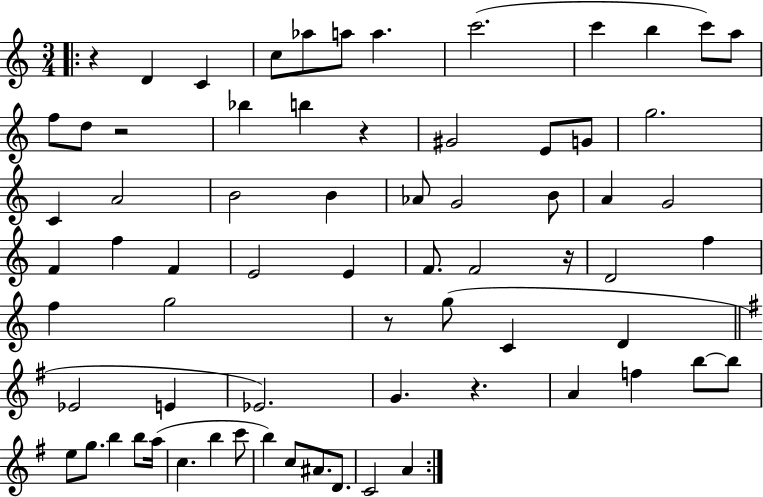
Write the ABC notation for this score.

X:1
T:
M:3/4
L:1/8
K:C
|: z2 D2 C2 | c _a =a =a3 | (c'6 | c'2 b2 c') a |
f d z4 | _b2 =b2 z2 | ^G4 E =G | g6 |
C2 A4 | B4 B2 | _A G4 B | A2 G4 |
F2 f2 F2 | E4 E2 | F3/2 F4 z/2 | D4 f2 |
f2 g4 | z (g C2 D2 ||
K:Em
_E4 =E2 | _E6) | G3 z3 | A2 =f2 b- b |
e g3/2 b2 b (a/2 | c3 b2 c' | b2) c ^A3/2 D3/2 | C4 A2 :|